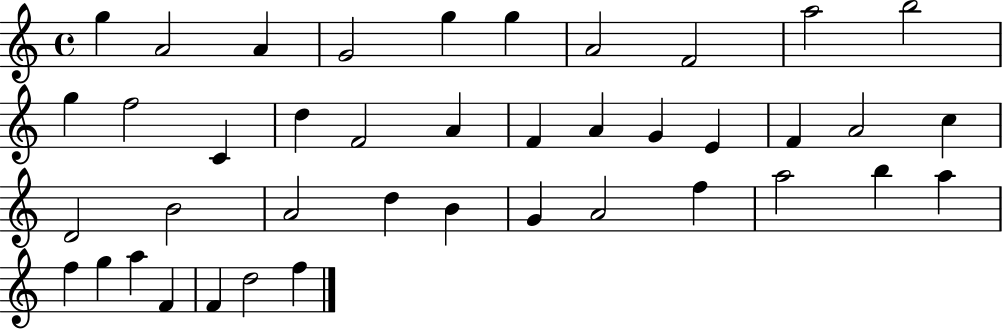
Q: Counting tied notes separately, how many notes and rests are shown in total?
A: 41